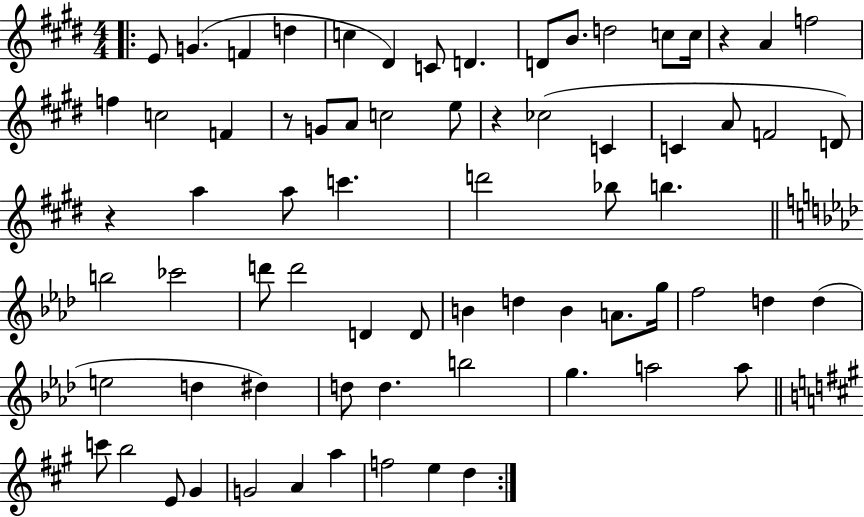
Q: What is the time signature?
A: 4/4